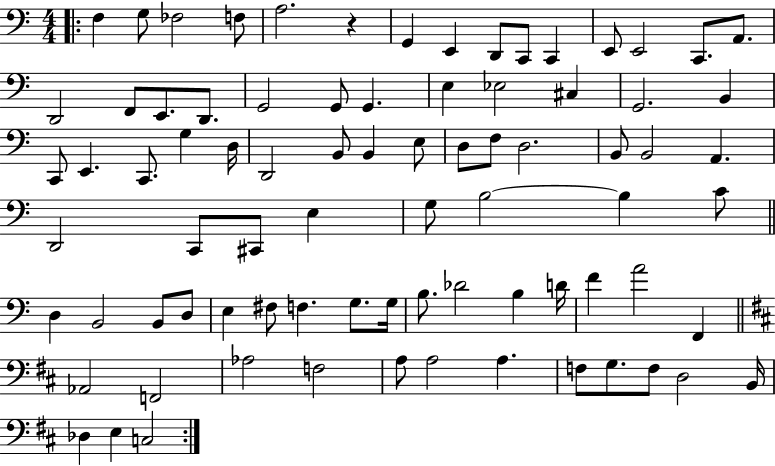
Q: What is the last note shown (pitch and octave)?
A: C3